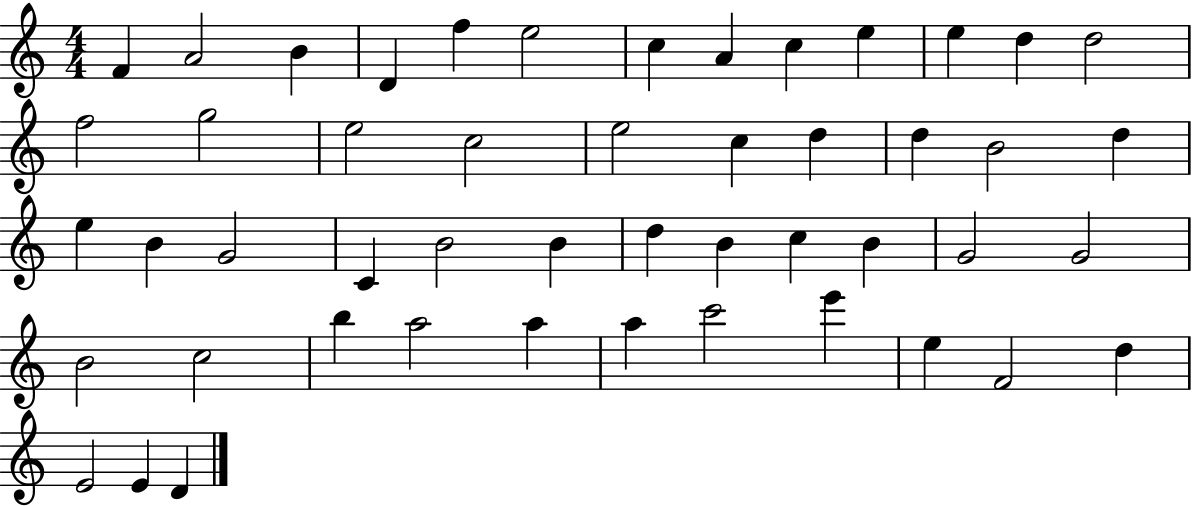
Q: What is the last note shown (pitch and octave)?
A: D4